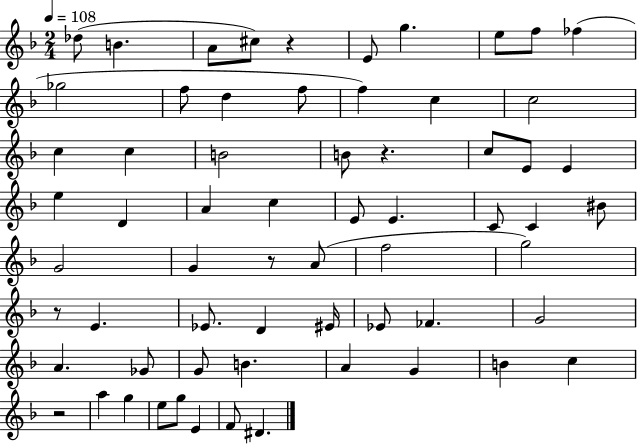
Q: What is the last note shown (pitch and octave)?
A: D#4